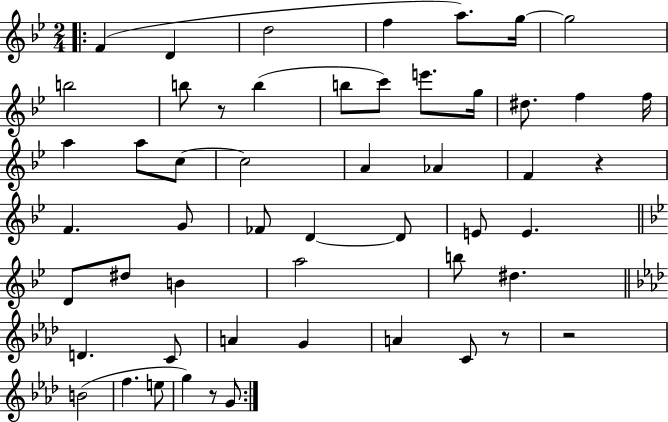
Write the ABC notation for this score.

X:1
T:
M:2/4
L:1/8
K:Bb
|: (F2 D2 | d4 | f2 a3/2) g/2- | g4 |
=b4 | =b z (=b2 | =b c') =e'3/2 g/2 | ^d3/2 f2 f/2 |
a2 a c- | c4 | A2 _A2 | F2 z2 |
F3 G | _F D2- D | =E =E3 ||
K:Bb
D ^d =B2 | a4 | =b ^d3 ||
K:Ab
=D3 C | =A2 G2 | =A2 C z | z4 |
(=B4 | f3 =e | g2) z G :|